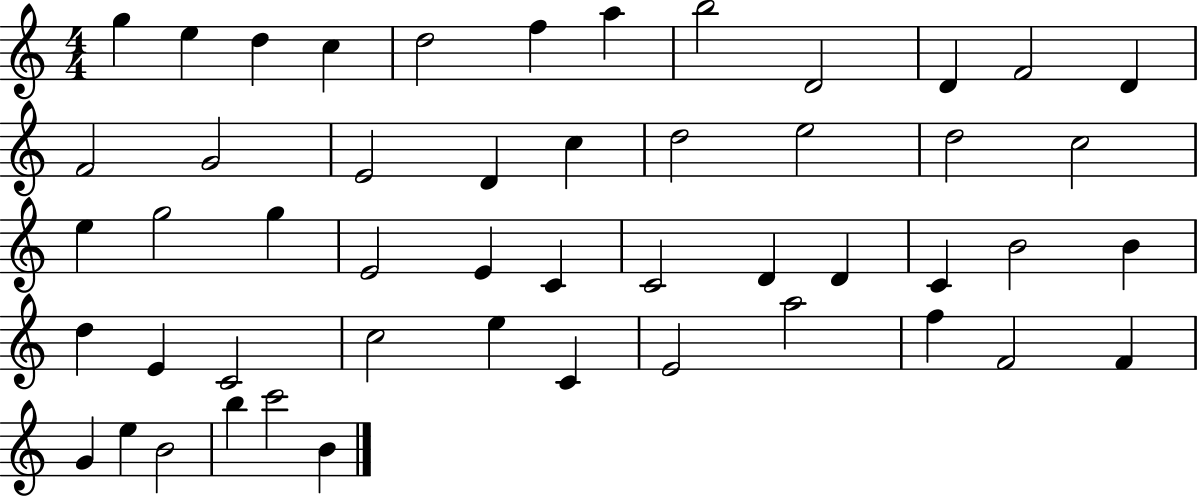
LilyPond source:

{
  \clef treble
  \numericTimeSignature
  \time 4/4
  \key c \major
  g''4 e''4 d''4 c''4 | d''2 f''4 a''4 | b''2 d'2 | d'4 f'2 d'4 | \break f'2 g'2 | e'2 d'4 c''4 | d''2 e''2 | d''2 c''2 | \break e''4 g''2 g''4 | e'2 e'4 c'4 | c'2 d'4 d'4 | c'4 b'2 b'4 | \break d''4 e'4 c'2 | c''2 e''4 c'4 | e'2 a''2 | f''4 f'2 f'4 | \break g'4 e''4 b'2 | b''4 c'''2 b'4 | \bar "|."
}